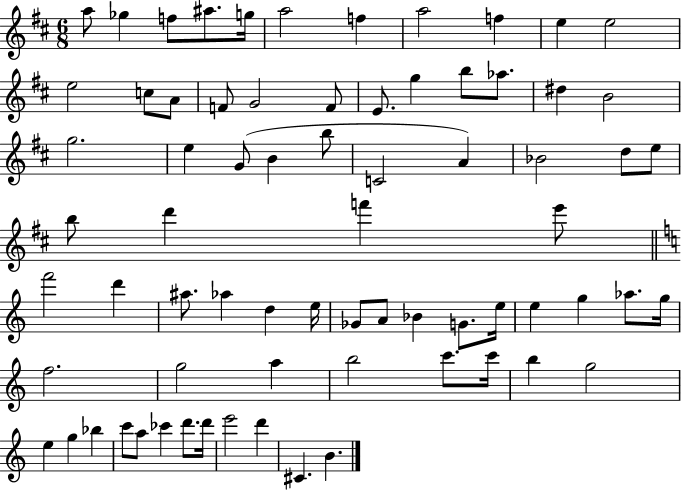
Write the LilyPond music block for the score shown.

{
  \clef treble
  \numericTimeSignature
  \time 6/8
  \key d \major
  a''8 ges''4 f''8 ais''8. g''16 | a''2 f''4 | a''2 f''4 | e''4 e''2 | \break e''2 c''8 a'8 | f'8 g'2 f'8 | e'8. g''4 b''8 aes''8. | dis''4 b'2 | \break g''2. | e''4 g'8( b'4 b''8 | c'2 a'4) | bes'2 d''8 e''8 | \break b''8 d'''4 f'''4 e'''8 | \bar "||" \break \key c \major f'''2 d'''4 | ais''8. aes''4 d''4 e''16 | ges'8 a'8 bes'4 g'8. e''16 | e''4 g''4 aes''8. g''16 | \break f''2. | g''2 a''4 | b''2 c'''8. c'''16 | b''4 g''2 | \break e''4 g''4 bes''4 | c'''8 a''8 ces'''4 d'''8. d'''16 | e'''2 d'''4 | cis'4. b'4. | \break \bar "|."
}